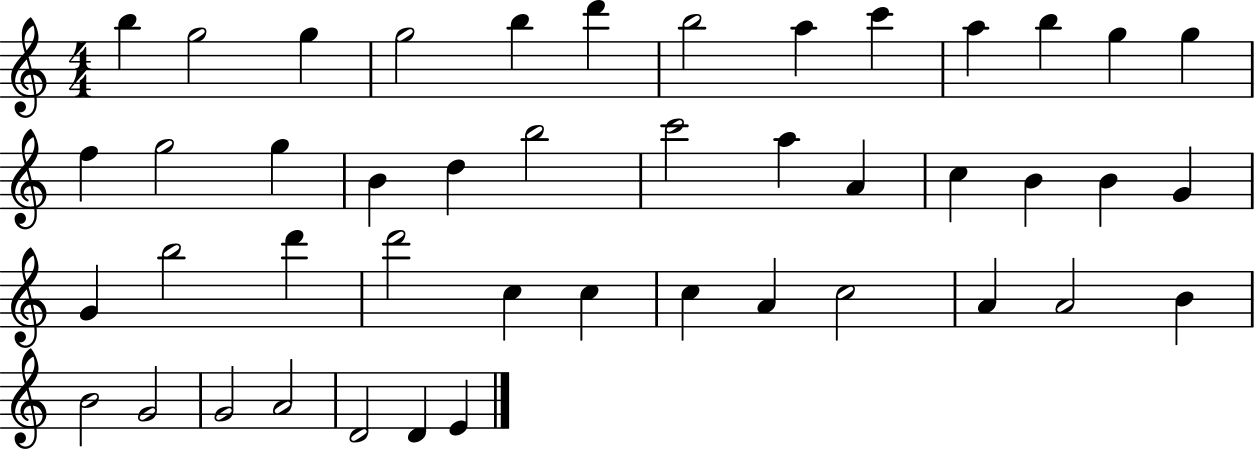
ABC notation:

X:1
T:
M:4/4
L:1/8
K:C
b2 g4 g2 | g4 b2 d'2 | b4 a2 c'2 | a2 b2 g2 g2 |
f2 g4 g2 | B2 d2 b4 | c'4 a2 A2 | c2 B2 B2 G2 |
G2 b4 d'2 | d'4 c2 c2 | c2 A2 c4 | A2 A4 B2 |
B4 G4 | G4 A4 | D4 D2 E2 |]